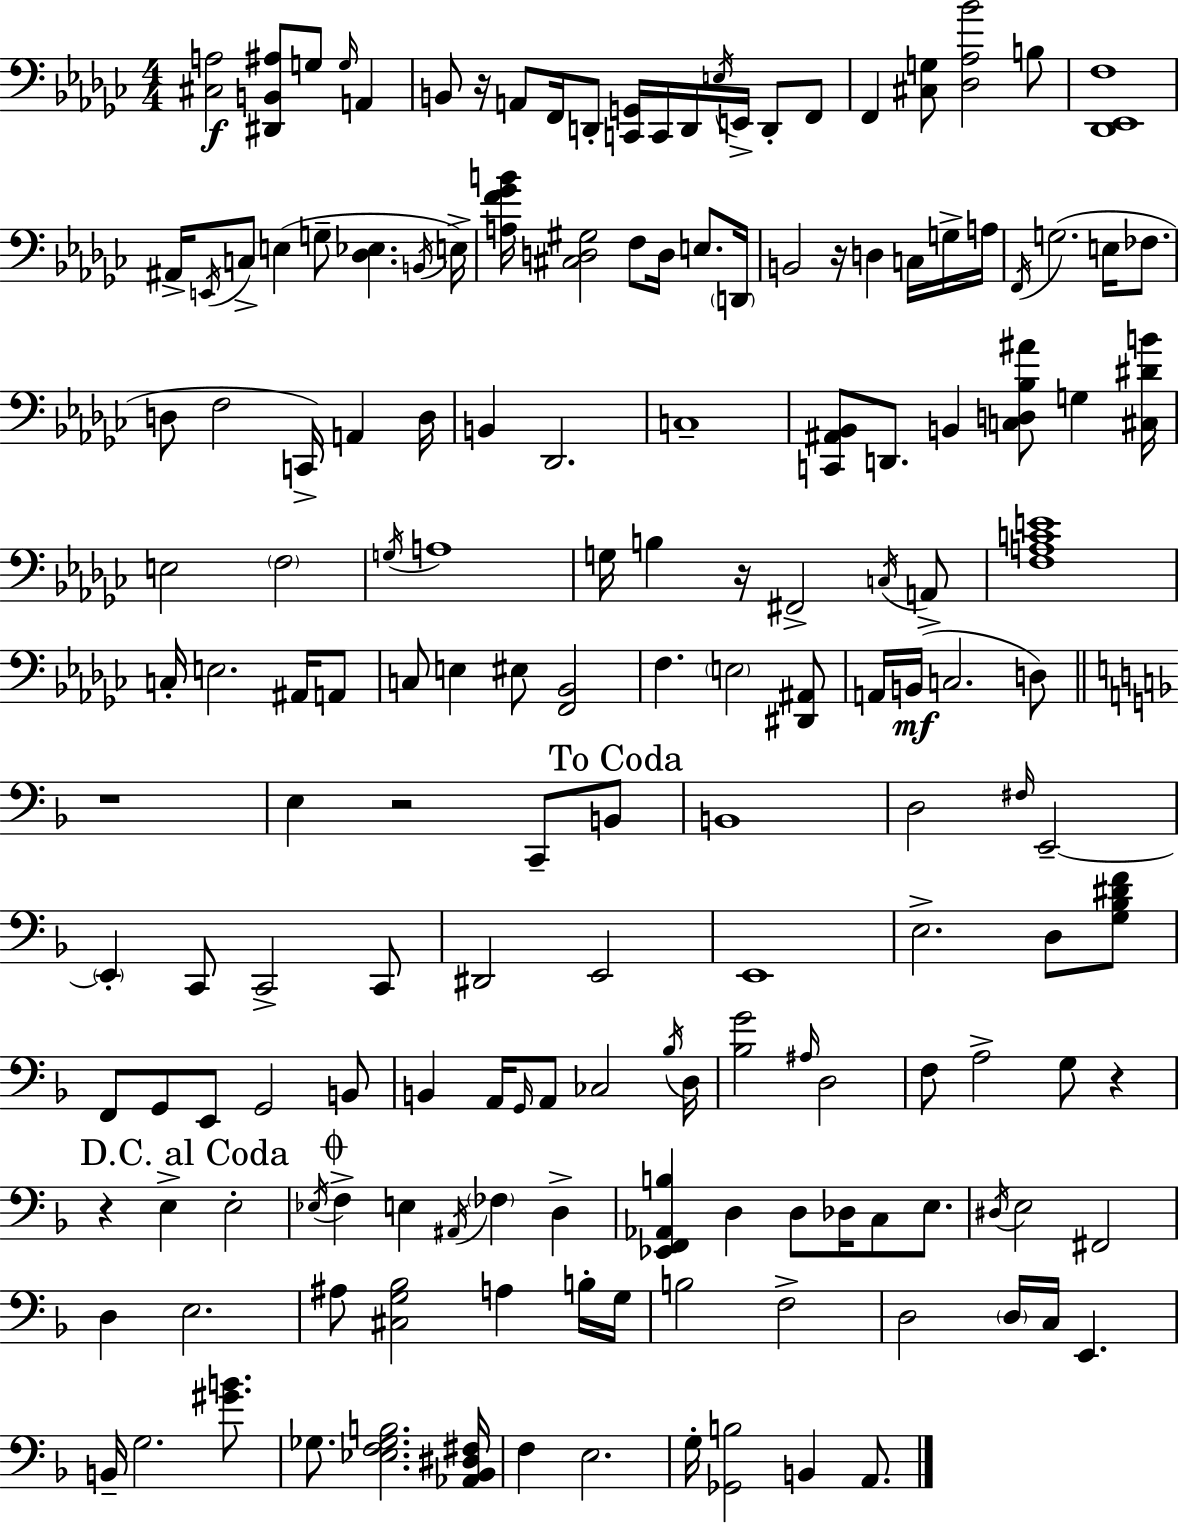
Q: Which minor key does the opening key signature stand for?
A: Eb minor